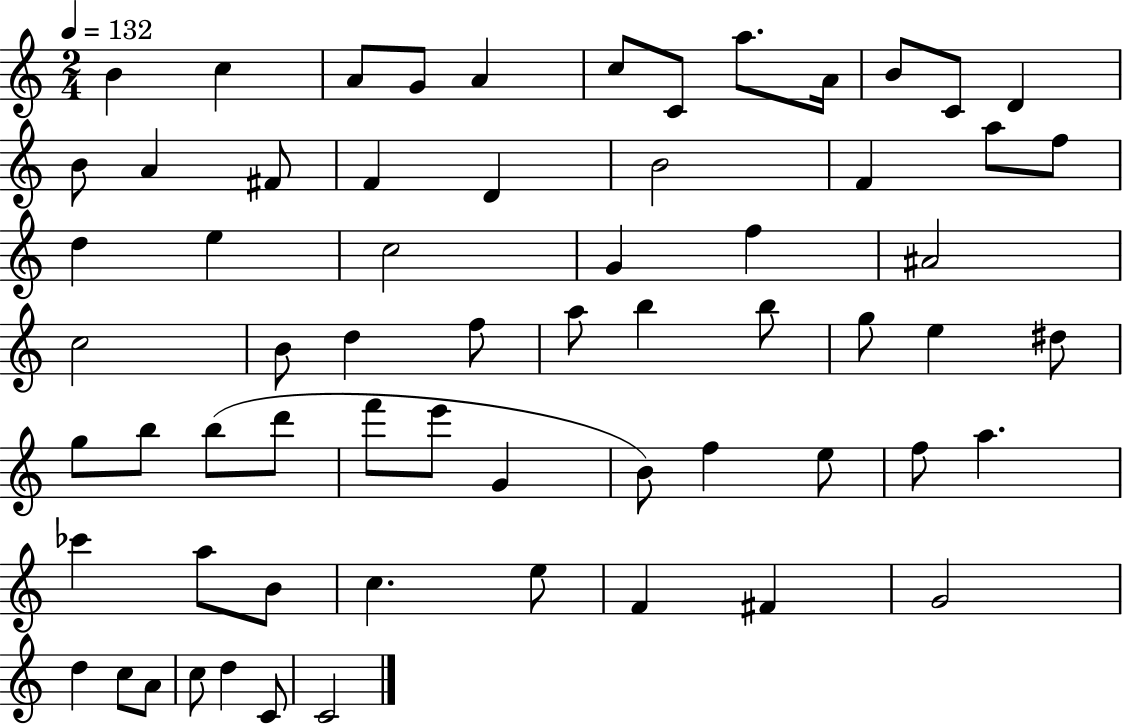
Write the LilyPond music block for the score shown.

{
  \clef treble
  \numericTimeSignature
  \time 2/4
  \key c \major
  \tempo 4 = 132
  b'4 c''4 | a'8 g'8 a'4 | c''8 c'8 a''8. a'16 | b'8 c'8 d'4 | \break b'8 a'4 fis'8 | f'4 d'4 | b'2 | f'4 a''8 f''8 | \break d''4 e''4 | c''2 | g'4 f''4 | ais'2 | \break c''2 | b'8 d''4 f''8 | a''8 b''4 b''8 | g''8 e''4 dis''8 | \break g''8 b''8 b''8( d'''8 | f'''8 e'''8 g'4 | b'8) f''4 e''8 | f''8 a''4. | \break ces'''4 a''8 b'8 | c''4. e''8 | f'4 fis'4 | g'2 | \break d''4 c''8 a'8 | c''8 d''4 c'8 | c'2 | \bar "|."
}